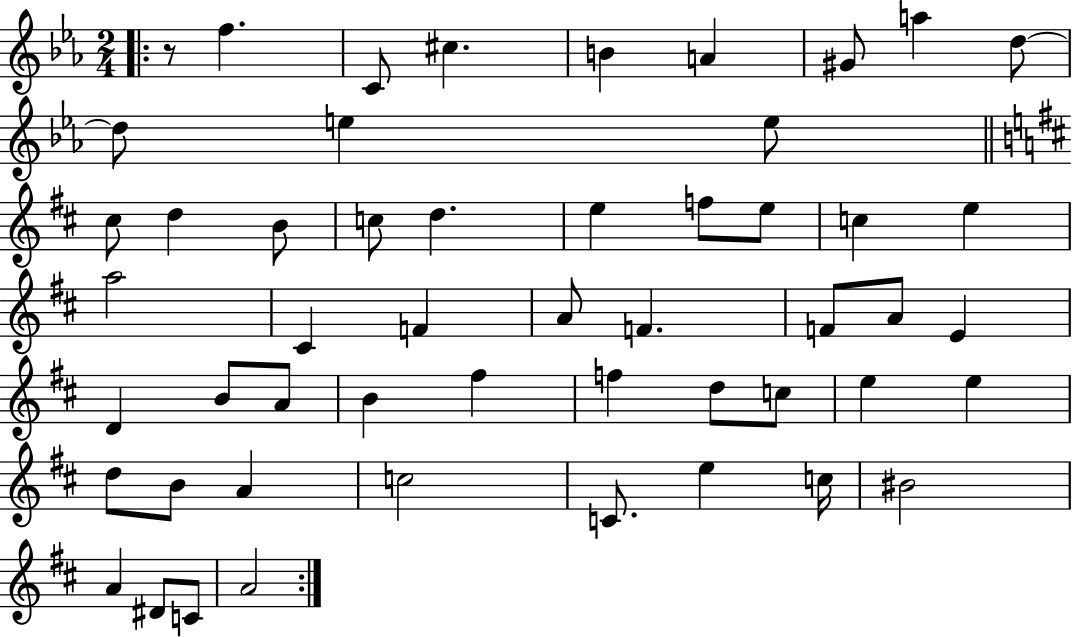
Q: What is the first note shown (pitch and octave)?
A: F5